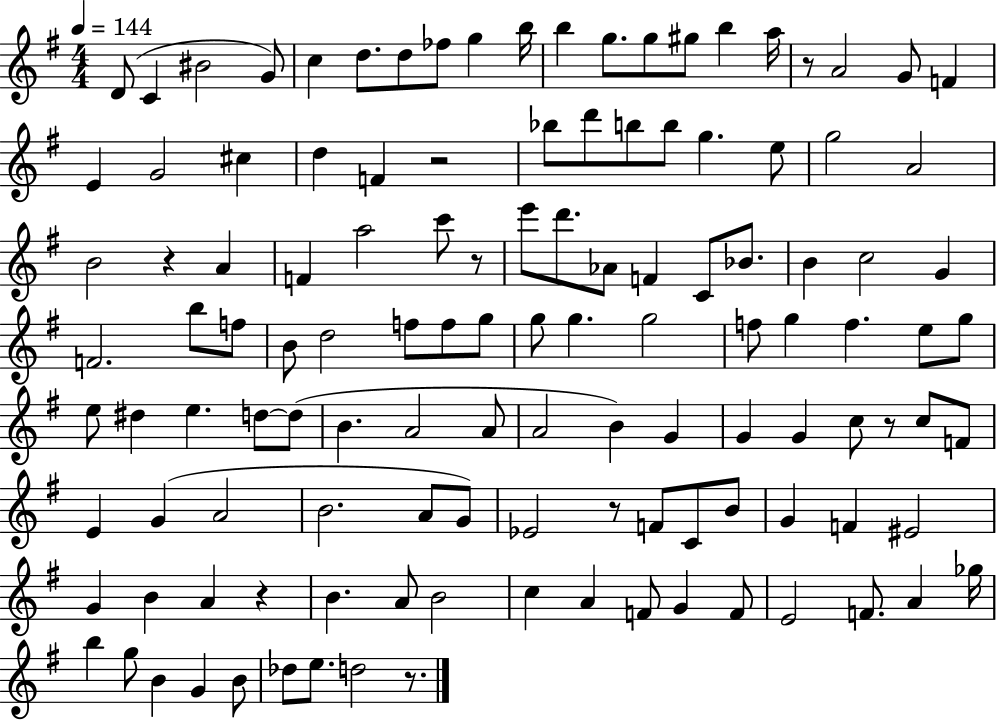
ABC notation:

X:1
T:
M:4/4
L:1/8
Q:1/4=144
K:G
(D C2 ^B4 G) | c2 d3/2 d _f g2 b/2 | b2 g3/2 g ^g b2 a/2 | z A4 G =F2 |
E2 G4 ^c2 | d2 =F2 z4 | _b d' =b =b g3 e | g4 A4 |
B4 z2 A2 | =F2 a4 c' z | e' d'3/2 _A =F2 C _B3/2 | B2 c4 G2 |
=F6 b =f | B d4 =f =f g | g g3 g4 | =f g2 =f3 e g |
e ^d2 e3 =d- (=d | B3 A4 A | A4 B2) G2 | G2 G2 c z c =F |
E2 (G2 A4 | B6 A G) | _E4 z =F C B | G2 =F2 ^E4 |
G2 B2 A2 z2 | B3 A B4 | c2 A2 =F G2 =F | E4 =F3/2 A2 _g/2 |
b2 g B2 G2 B | _d e3/2 =d4 z3/2 |]